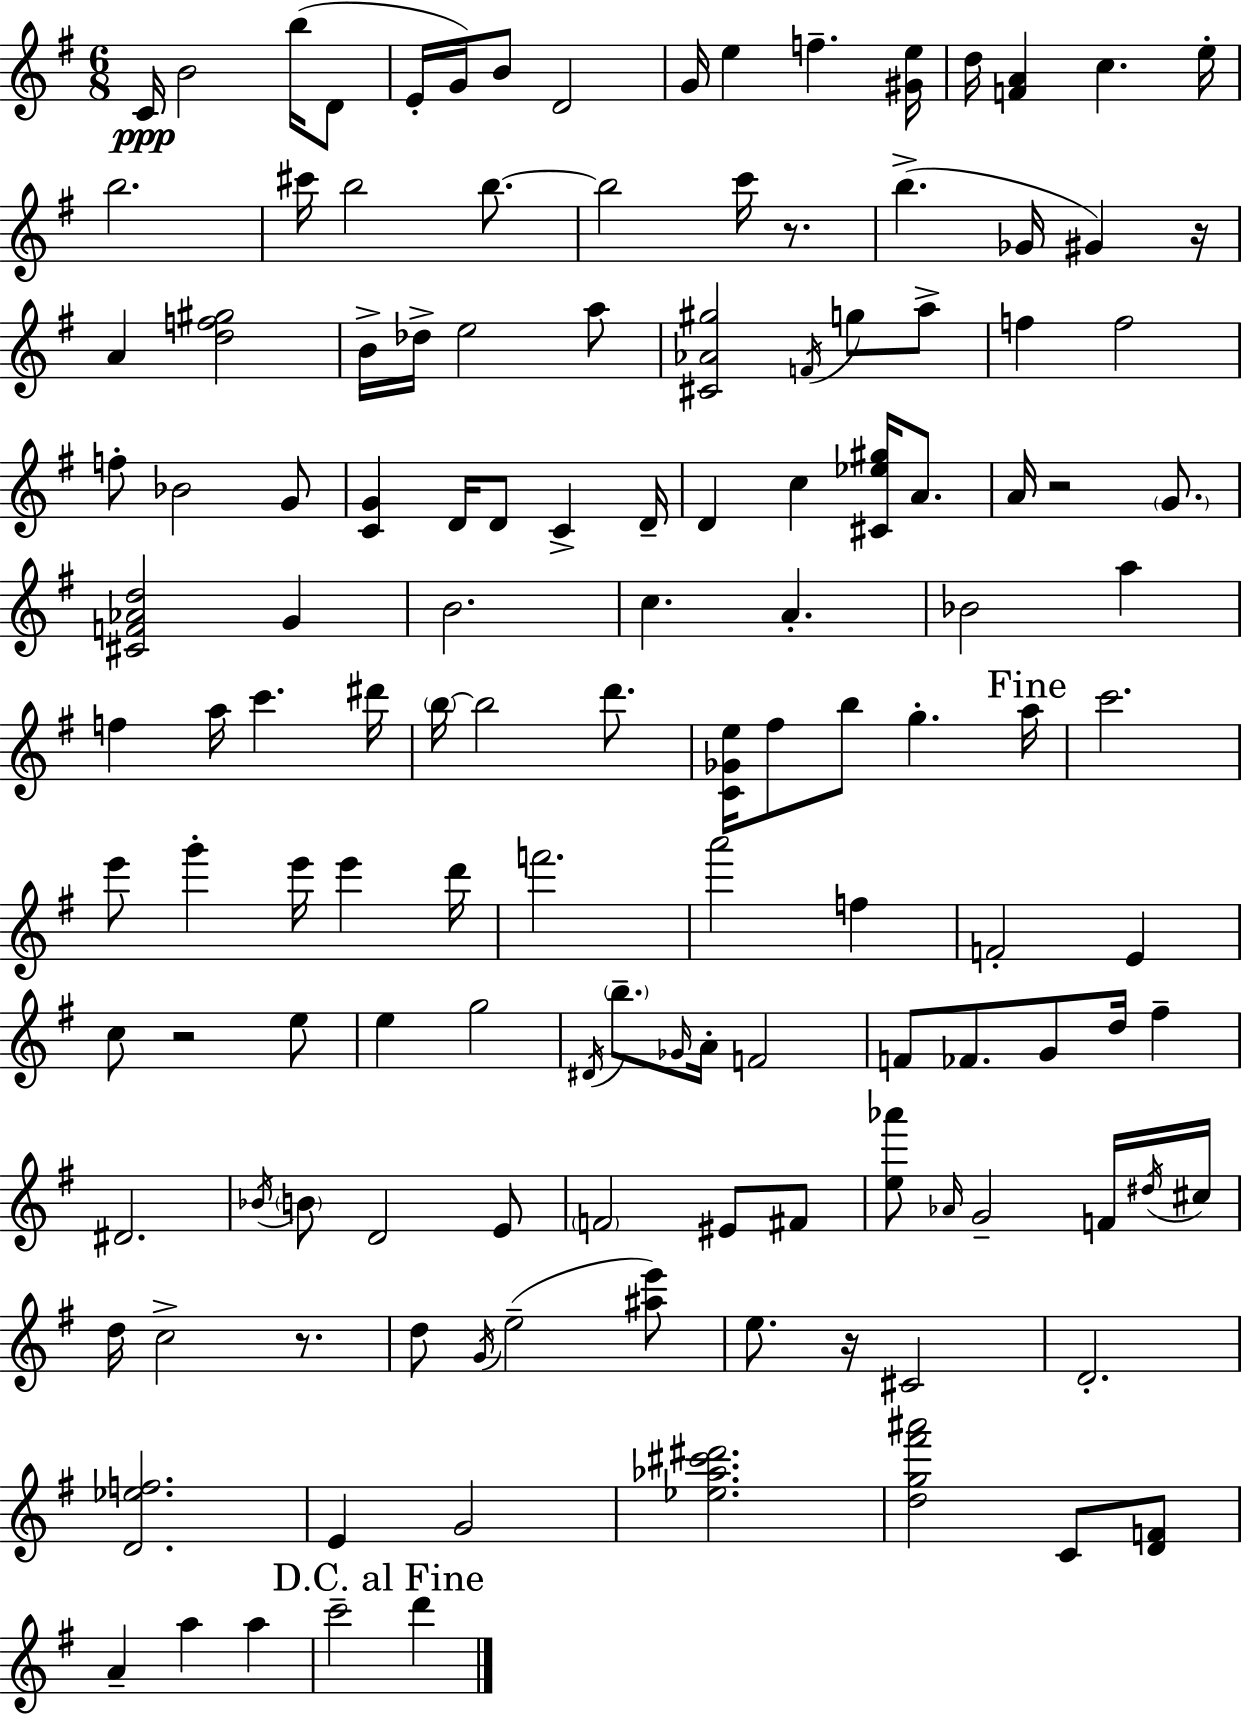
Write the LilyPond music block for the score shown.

{
  \clef treble
  \numericTimeSignature
  \time 6/8
  \key g \major
  c'16\ppp b'2 b''16( d'8 | e'16-. g'16) b'8 d'2 | g'16 e''4 f''4.-- <gis' e''>16 | d''16 <f' a'>4 c''4. e''16-. | \break b''2. | cis'''16 b''2 b''8.~ | b''2 c'''16 r8. | b''4.->( ges'16 gis'4) r16 | \break a'4 <d'' f'' gis''>2 | b'16-> des''16-> e''2 a''8 | <cis' aes' gis''>2 \acciaccatura { f'16 } g''8 a''8-> | f''4 f''2 | \break f''8-. bes'2 g'8 | <c' g'>4 d'16 d'8 c'4-> d'16-- | d'4 c''4 <cis' ees'' gis''>16 a'8. | a'16 r2 \parenthesize g'8. | \break <cis' f' aes' d''>2 g'4 | b'2. | c''4. a'4.-. | bes'2 a''4 | \break f''4 a''16 c'''4. dis'''16 | \parenthesize b''16~ b''2 d'''8. | <c' ges' e''>16 fis''8 b''8 g''4.-. a''16 | \once \override Score.RehearsalMark.break-visibility = #begin-of-line-invisible \once \override Score.RehearsalMark.self-alignment-X = #RIGHT \mark "Fine" c'''2. | \break e'''8 g'''4-. e'''16 e'''4 d'''16 | f'''2. | a'''2 f''4 | f'2-. e'4 | \break c''8 r2 e''8 | e''4 g''2 | \acciaccatura { dis'16 } \parenthesize b''8.-- \grace { ges'16 } a'16-. f'2 | f'8 fes'8. g'8 d''16 fis''4-- | \break dis'2. | \acciaccatura { bes'16 } \parenthesize b'8 d'2 e'8 | \parenthesize f'2 eis'8 fis'8 | <e'' aes'''>8 \grace { aes'16 } g'2-- f'16 \acciaccatura { dis''16 } cis''16 | \break d''16 c''2-> r8. | d''8 \acciaccatura { g'16 }( e''2-- <ais'' e'''>8) | e''8. r16 cis'2 | d'2.-. | \break <d' ees'' f''>2. | e'4 g'2 | <ees'' aes'' cis''' dis'''>2. | <d'' g'' fis''' ais'''>2 c'8 <d' f'>8 | \break a'4-- a''4 a''4 | c'''2-- d'''4 | \once \override Score.RehearsalMark.break-visibility = #begin-of-line-invisible \once \override Score.RehearsalMark.self-alignment-X = #RIGHT \mark "D.C. al Fine" \bar "|."
}